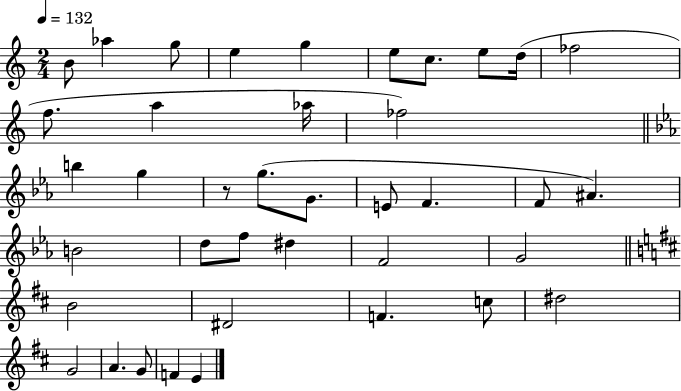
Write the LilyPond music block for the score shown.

{
  \clef treble
  \numericTimeSignature
  \time 2/4
  \key c \major
  \tempo 4 = 132
  b'8 aes''4 g''8 | e''4 g''4 | e''8 c''8. e''8 d''16( | fes''2 | \break f''8. a''4 aes''16 | fes''2) | \bar "||" \break \key c \minor b''4 g''4 | r8 g''8.( g'8. | e'8 f'4. | f'8 ais'4.) | \break b'2 | d''8 f''8 dis''4 | f'2 | g'2 | \break \bar "||" \break \key d \major b'2 | dis'2 | f'4. c''8 | dis''2 | \break g'2 | a'4. g'8 | f'4 e'4 | \bar "|."
}